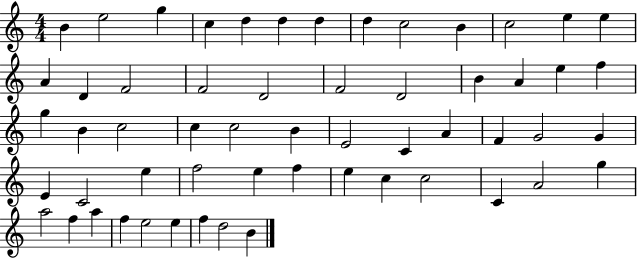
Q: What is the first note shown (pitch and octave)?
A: B4